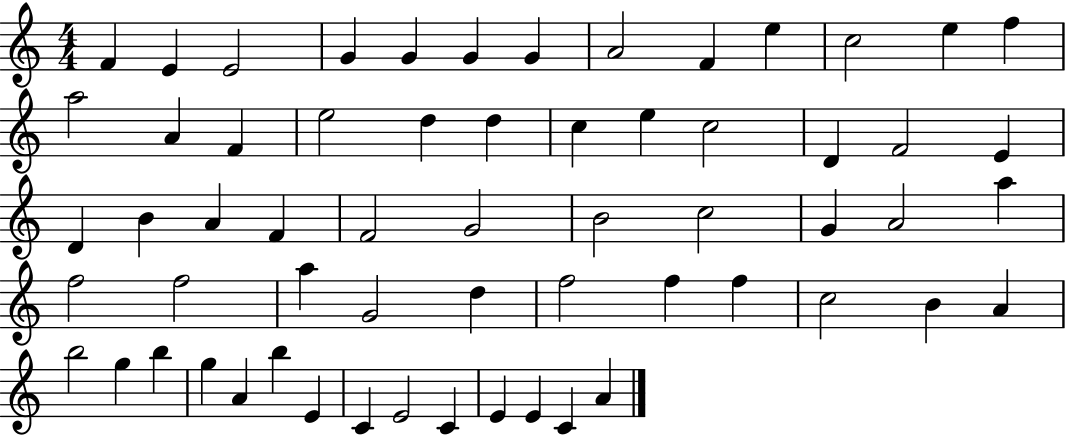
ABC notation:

X:1
T:
M:4/4
L:1/8
K:C
F2 E2 E4 | G2 G2 G2 G2 | A4 F2 e2 | c4 e2 f2 |
a4 A2 F2 | e4 d2 d2 | c2 e2 c4 | D2 F4 E2 |
D2 B2 A2 F2 | F4 G4 | B4 c4 | G2 A4 a2 |
f4 f4 | a2 G4 d2 | f4 f2 f2 | c4 B2 A2 |
b4 g2 b2 | g2 A2 b2 E2 | C2 E4 C2 | E2 E2 C2 A2 |]